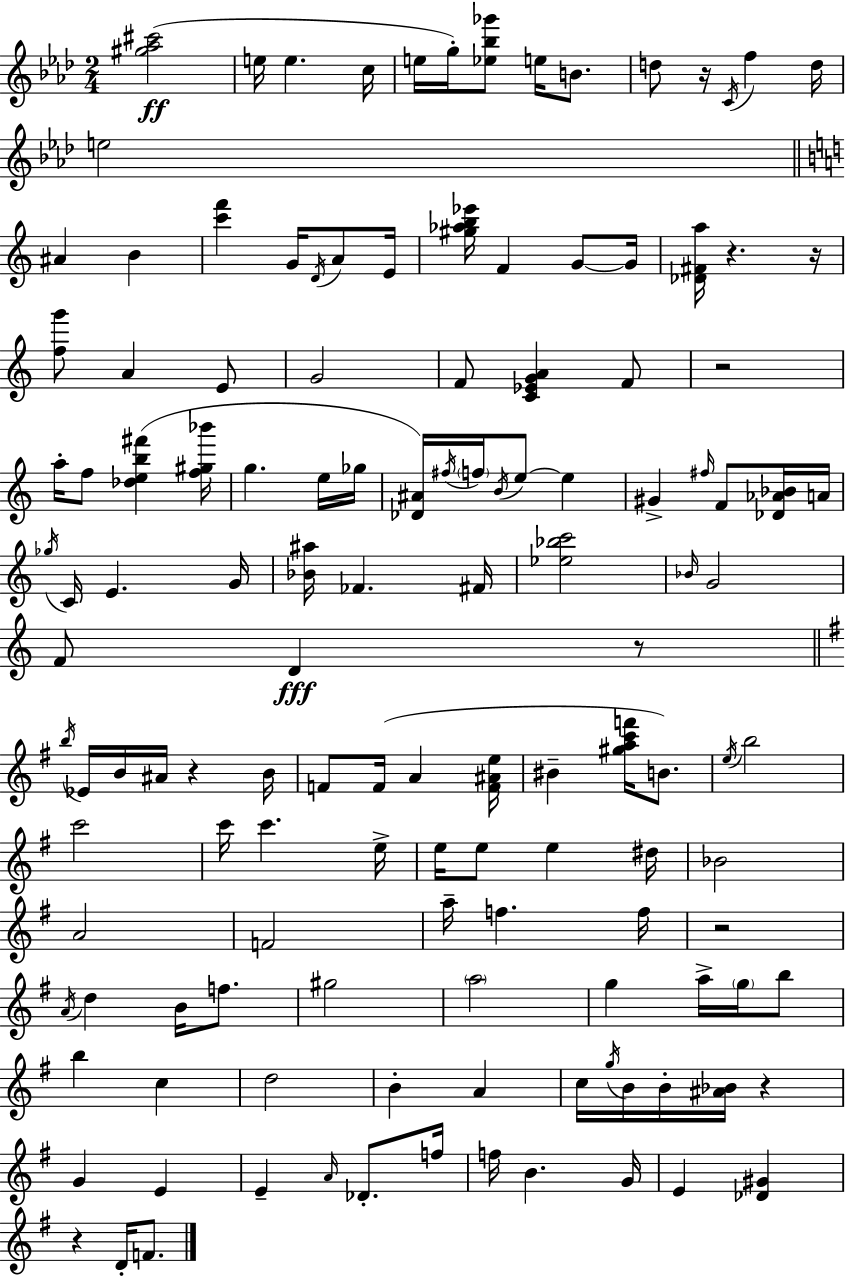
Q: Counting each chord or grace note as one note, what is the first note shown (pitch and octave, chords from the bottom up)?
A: [G#5,Ab5,C#6]